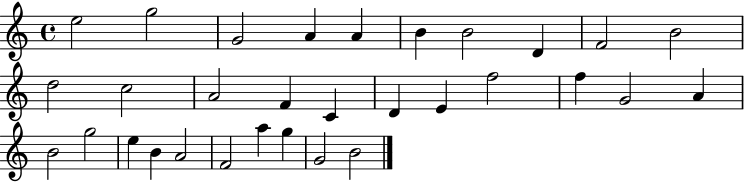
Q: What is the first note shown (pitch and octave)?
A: E5